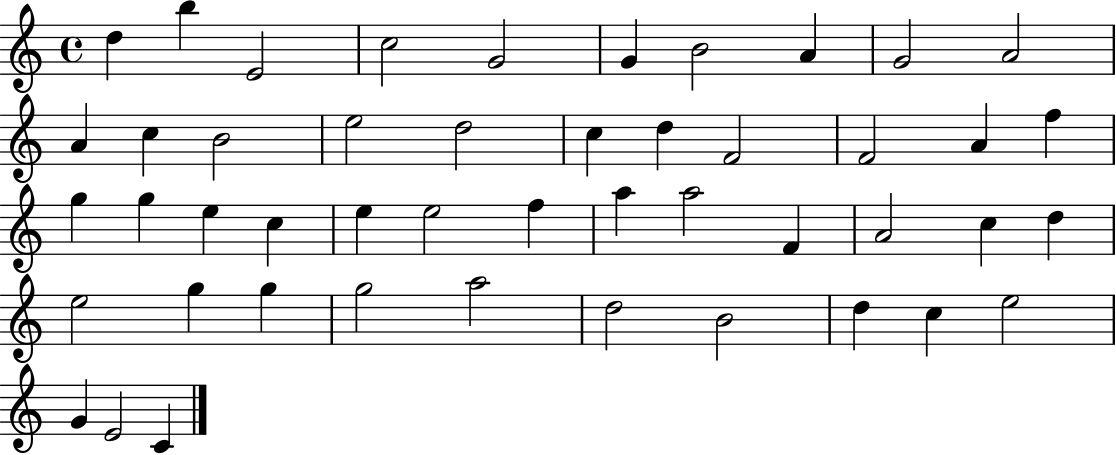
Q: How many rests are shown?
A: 0